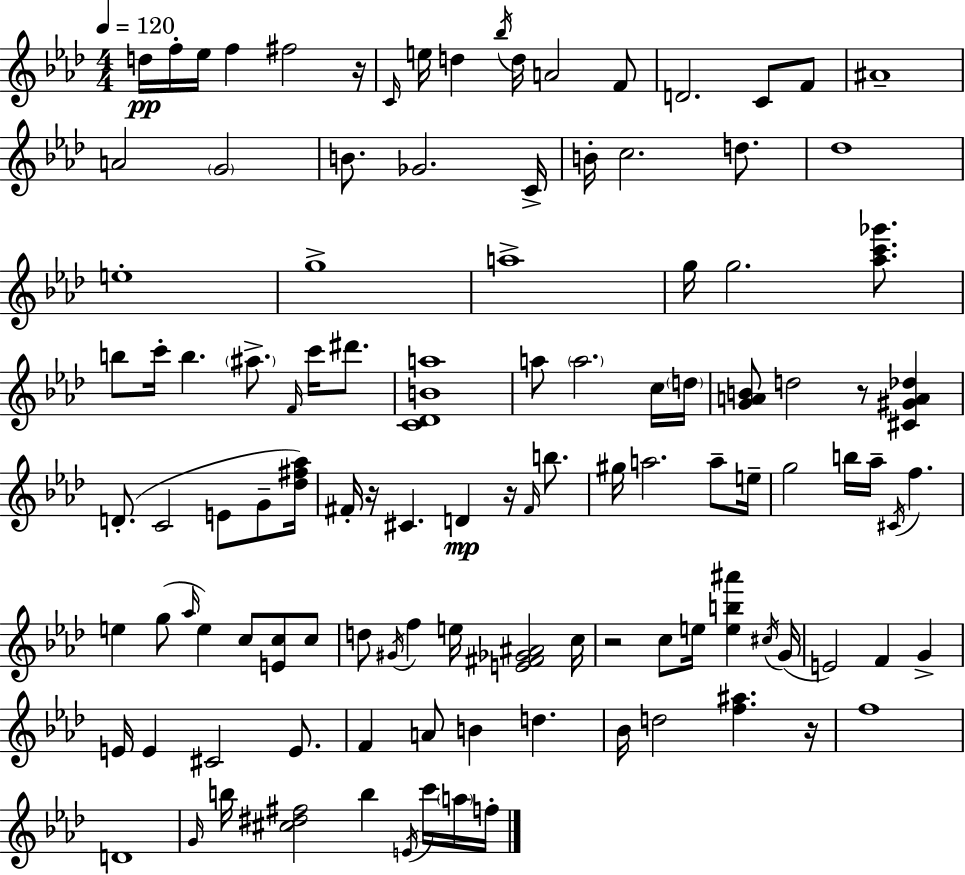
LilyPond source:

{
  \clef treble
  \numericTimeSignature
  \time 4/4
  \key f \minor
  \tempo 4 = 120
  d''16\pp f''16-. ees''16 f''4 fis''2 r16 | \grace { c'16 } e''16 d''4 \acciaccatura { bes''16 } d''16 a'2 f'8 | d'2. c'8 f'8 | ais'1-- | \break a'2 \parenthesize g'2 | b'8. ges'2. c'16-> | b'16-. c''2. d''8. | des''1 | \break e''1-. | g''1-> | a''1-> | g''16 g''2. <aes'' c''' ges'''>8. | \break b''8 c'''16-. b''4. \parenthesize ais''8.-> \grace { f'16 } c'''16 dis'''8. | <c' des' b' a''>1 | a''8 \parenthesize a''2. c''16 \parenthesize d''16 | <g' a' b'>8 d''2 r8 <cis' gis' a' des''>4 | \break d'8.-.( c'2 e'8 g'8-- <des'' fis'' aes''>16) | fis'16-. r16 cis'4. d'4\mp r16 \grace { fis'16 } b''8. | gis''16 a''2. a''8-- e''16-- | g''2 b''16 aes''16-- \acciaccatura { cis'16 } f''4. | \break e''4 g''8( \grace { aes''16 } e''4) c''8 <e' c''>8 c''8 | d''8 \acciaccatura { gis'16 } f''4 e''16 <e' fis' ges' ais'>2 c''16 | r2 c''8 e''16 <e'' b'' ais'''>4 \acciaccatura { cis''16 }( g'16 | e'2) f'4 g'4-> | \break e'16 e'4 cis'2 e'8. | f'4 a'8 b'4 d''4. | bes'16 d''2 <f'' ais''>4. r16 | f''1 | \break d'1 | \grace { g'16 } b''16 <cis'' dis'' fis''>2 b''4 \acciaccatura { e'16 } c'''16 \parenthesize a''16 f''16-. | \bar "|."
}